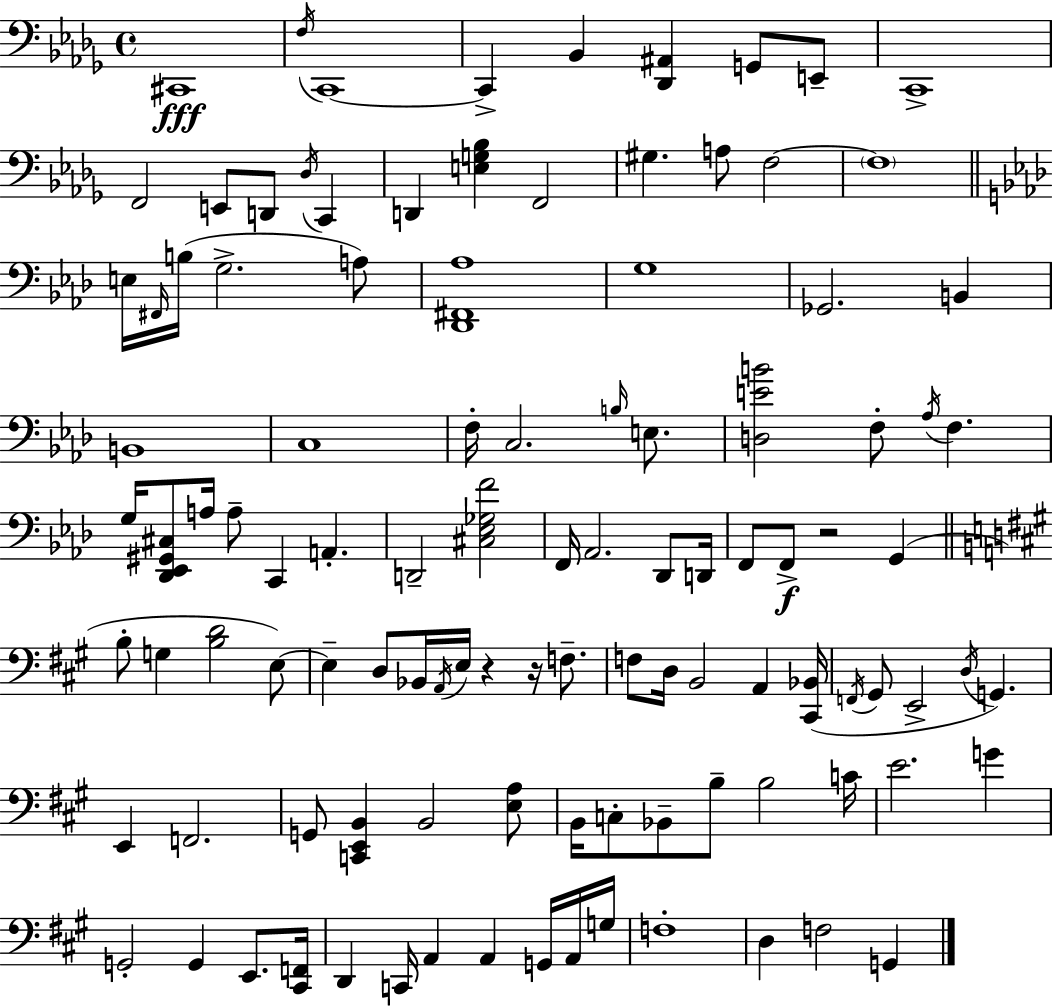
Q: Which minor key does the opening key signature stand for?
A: Bb minor